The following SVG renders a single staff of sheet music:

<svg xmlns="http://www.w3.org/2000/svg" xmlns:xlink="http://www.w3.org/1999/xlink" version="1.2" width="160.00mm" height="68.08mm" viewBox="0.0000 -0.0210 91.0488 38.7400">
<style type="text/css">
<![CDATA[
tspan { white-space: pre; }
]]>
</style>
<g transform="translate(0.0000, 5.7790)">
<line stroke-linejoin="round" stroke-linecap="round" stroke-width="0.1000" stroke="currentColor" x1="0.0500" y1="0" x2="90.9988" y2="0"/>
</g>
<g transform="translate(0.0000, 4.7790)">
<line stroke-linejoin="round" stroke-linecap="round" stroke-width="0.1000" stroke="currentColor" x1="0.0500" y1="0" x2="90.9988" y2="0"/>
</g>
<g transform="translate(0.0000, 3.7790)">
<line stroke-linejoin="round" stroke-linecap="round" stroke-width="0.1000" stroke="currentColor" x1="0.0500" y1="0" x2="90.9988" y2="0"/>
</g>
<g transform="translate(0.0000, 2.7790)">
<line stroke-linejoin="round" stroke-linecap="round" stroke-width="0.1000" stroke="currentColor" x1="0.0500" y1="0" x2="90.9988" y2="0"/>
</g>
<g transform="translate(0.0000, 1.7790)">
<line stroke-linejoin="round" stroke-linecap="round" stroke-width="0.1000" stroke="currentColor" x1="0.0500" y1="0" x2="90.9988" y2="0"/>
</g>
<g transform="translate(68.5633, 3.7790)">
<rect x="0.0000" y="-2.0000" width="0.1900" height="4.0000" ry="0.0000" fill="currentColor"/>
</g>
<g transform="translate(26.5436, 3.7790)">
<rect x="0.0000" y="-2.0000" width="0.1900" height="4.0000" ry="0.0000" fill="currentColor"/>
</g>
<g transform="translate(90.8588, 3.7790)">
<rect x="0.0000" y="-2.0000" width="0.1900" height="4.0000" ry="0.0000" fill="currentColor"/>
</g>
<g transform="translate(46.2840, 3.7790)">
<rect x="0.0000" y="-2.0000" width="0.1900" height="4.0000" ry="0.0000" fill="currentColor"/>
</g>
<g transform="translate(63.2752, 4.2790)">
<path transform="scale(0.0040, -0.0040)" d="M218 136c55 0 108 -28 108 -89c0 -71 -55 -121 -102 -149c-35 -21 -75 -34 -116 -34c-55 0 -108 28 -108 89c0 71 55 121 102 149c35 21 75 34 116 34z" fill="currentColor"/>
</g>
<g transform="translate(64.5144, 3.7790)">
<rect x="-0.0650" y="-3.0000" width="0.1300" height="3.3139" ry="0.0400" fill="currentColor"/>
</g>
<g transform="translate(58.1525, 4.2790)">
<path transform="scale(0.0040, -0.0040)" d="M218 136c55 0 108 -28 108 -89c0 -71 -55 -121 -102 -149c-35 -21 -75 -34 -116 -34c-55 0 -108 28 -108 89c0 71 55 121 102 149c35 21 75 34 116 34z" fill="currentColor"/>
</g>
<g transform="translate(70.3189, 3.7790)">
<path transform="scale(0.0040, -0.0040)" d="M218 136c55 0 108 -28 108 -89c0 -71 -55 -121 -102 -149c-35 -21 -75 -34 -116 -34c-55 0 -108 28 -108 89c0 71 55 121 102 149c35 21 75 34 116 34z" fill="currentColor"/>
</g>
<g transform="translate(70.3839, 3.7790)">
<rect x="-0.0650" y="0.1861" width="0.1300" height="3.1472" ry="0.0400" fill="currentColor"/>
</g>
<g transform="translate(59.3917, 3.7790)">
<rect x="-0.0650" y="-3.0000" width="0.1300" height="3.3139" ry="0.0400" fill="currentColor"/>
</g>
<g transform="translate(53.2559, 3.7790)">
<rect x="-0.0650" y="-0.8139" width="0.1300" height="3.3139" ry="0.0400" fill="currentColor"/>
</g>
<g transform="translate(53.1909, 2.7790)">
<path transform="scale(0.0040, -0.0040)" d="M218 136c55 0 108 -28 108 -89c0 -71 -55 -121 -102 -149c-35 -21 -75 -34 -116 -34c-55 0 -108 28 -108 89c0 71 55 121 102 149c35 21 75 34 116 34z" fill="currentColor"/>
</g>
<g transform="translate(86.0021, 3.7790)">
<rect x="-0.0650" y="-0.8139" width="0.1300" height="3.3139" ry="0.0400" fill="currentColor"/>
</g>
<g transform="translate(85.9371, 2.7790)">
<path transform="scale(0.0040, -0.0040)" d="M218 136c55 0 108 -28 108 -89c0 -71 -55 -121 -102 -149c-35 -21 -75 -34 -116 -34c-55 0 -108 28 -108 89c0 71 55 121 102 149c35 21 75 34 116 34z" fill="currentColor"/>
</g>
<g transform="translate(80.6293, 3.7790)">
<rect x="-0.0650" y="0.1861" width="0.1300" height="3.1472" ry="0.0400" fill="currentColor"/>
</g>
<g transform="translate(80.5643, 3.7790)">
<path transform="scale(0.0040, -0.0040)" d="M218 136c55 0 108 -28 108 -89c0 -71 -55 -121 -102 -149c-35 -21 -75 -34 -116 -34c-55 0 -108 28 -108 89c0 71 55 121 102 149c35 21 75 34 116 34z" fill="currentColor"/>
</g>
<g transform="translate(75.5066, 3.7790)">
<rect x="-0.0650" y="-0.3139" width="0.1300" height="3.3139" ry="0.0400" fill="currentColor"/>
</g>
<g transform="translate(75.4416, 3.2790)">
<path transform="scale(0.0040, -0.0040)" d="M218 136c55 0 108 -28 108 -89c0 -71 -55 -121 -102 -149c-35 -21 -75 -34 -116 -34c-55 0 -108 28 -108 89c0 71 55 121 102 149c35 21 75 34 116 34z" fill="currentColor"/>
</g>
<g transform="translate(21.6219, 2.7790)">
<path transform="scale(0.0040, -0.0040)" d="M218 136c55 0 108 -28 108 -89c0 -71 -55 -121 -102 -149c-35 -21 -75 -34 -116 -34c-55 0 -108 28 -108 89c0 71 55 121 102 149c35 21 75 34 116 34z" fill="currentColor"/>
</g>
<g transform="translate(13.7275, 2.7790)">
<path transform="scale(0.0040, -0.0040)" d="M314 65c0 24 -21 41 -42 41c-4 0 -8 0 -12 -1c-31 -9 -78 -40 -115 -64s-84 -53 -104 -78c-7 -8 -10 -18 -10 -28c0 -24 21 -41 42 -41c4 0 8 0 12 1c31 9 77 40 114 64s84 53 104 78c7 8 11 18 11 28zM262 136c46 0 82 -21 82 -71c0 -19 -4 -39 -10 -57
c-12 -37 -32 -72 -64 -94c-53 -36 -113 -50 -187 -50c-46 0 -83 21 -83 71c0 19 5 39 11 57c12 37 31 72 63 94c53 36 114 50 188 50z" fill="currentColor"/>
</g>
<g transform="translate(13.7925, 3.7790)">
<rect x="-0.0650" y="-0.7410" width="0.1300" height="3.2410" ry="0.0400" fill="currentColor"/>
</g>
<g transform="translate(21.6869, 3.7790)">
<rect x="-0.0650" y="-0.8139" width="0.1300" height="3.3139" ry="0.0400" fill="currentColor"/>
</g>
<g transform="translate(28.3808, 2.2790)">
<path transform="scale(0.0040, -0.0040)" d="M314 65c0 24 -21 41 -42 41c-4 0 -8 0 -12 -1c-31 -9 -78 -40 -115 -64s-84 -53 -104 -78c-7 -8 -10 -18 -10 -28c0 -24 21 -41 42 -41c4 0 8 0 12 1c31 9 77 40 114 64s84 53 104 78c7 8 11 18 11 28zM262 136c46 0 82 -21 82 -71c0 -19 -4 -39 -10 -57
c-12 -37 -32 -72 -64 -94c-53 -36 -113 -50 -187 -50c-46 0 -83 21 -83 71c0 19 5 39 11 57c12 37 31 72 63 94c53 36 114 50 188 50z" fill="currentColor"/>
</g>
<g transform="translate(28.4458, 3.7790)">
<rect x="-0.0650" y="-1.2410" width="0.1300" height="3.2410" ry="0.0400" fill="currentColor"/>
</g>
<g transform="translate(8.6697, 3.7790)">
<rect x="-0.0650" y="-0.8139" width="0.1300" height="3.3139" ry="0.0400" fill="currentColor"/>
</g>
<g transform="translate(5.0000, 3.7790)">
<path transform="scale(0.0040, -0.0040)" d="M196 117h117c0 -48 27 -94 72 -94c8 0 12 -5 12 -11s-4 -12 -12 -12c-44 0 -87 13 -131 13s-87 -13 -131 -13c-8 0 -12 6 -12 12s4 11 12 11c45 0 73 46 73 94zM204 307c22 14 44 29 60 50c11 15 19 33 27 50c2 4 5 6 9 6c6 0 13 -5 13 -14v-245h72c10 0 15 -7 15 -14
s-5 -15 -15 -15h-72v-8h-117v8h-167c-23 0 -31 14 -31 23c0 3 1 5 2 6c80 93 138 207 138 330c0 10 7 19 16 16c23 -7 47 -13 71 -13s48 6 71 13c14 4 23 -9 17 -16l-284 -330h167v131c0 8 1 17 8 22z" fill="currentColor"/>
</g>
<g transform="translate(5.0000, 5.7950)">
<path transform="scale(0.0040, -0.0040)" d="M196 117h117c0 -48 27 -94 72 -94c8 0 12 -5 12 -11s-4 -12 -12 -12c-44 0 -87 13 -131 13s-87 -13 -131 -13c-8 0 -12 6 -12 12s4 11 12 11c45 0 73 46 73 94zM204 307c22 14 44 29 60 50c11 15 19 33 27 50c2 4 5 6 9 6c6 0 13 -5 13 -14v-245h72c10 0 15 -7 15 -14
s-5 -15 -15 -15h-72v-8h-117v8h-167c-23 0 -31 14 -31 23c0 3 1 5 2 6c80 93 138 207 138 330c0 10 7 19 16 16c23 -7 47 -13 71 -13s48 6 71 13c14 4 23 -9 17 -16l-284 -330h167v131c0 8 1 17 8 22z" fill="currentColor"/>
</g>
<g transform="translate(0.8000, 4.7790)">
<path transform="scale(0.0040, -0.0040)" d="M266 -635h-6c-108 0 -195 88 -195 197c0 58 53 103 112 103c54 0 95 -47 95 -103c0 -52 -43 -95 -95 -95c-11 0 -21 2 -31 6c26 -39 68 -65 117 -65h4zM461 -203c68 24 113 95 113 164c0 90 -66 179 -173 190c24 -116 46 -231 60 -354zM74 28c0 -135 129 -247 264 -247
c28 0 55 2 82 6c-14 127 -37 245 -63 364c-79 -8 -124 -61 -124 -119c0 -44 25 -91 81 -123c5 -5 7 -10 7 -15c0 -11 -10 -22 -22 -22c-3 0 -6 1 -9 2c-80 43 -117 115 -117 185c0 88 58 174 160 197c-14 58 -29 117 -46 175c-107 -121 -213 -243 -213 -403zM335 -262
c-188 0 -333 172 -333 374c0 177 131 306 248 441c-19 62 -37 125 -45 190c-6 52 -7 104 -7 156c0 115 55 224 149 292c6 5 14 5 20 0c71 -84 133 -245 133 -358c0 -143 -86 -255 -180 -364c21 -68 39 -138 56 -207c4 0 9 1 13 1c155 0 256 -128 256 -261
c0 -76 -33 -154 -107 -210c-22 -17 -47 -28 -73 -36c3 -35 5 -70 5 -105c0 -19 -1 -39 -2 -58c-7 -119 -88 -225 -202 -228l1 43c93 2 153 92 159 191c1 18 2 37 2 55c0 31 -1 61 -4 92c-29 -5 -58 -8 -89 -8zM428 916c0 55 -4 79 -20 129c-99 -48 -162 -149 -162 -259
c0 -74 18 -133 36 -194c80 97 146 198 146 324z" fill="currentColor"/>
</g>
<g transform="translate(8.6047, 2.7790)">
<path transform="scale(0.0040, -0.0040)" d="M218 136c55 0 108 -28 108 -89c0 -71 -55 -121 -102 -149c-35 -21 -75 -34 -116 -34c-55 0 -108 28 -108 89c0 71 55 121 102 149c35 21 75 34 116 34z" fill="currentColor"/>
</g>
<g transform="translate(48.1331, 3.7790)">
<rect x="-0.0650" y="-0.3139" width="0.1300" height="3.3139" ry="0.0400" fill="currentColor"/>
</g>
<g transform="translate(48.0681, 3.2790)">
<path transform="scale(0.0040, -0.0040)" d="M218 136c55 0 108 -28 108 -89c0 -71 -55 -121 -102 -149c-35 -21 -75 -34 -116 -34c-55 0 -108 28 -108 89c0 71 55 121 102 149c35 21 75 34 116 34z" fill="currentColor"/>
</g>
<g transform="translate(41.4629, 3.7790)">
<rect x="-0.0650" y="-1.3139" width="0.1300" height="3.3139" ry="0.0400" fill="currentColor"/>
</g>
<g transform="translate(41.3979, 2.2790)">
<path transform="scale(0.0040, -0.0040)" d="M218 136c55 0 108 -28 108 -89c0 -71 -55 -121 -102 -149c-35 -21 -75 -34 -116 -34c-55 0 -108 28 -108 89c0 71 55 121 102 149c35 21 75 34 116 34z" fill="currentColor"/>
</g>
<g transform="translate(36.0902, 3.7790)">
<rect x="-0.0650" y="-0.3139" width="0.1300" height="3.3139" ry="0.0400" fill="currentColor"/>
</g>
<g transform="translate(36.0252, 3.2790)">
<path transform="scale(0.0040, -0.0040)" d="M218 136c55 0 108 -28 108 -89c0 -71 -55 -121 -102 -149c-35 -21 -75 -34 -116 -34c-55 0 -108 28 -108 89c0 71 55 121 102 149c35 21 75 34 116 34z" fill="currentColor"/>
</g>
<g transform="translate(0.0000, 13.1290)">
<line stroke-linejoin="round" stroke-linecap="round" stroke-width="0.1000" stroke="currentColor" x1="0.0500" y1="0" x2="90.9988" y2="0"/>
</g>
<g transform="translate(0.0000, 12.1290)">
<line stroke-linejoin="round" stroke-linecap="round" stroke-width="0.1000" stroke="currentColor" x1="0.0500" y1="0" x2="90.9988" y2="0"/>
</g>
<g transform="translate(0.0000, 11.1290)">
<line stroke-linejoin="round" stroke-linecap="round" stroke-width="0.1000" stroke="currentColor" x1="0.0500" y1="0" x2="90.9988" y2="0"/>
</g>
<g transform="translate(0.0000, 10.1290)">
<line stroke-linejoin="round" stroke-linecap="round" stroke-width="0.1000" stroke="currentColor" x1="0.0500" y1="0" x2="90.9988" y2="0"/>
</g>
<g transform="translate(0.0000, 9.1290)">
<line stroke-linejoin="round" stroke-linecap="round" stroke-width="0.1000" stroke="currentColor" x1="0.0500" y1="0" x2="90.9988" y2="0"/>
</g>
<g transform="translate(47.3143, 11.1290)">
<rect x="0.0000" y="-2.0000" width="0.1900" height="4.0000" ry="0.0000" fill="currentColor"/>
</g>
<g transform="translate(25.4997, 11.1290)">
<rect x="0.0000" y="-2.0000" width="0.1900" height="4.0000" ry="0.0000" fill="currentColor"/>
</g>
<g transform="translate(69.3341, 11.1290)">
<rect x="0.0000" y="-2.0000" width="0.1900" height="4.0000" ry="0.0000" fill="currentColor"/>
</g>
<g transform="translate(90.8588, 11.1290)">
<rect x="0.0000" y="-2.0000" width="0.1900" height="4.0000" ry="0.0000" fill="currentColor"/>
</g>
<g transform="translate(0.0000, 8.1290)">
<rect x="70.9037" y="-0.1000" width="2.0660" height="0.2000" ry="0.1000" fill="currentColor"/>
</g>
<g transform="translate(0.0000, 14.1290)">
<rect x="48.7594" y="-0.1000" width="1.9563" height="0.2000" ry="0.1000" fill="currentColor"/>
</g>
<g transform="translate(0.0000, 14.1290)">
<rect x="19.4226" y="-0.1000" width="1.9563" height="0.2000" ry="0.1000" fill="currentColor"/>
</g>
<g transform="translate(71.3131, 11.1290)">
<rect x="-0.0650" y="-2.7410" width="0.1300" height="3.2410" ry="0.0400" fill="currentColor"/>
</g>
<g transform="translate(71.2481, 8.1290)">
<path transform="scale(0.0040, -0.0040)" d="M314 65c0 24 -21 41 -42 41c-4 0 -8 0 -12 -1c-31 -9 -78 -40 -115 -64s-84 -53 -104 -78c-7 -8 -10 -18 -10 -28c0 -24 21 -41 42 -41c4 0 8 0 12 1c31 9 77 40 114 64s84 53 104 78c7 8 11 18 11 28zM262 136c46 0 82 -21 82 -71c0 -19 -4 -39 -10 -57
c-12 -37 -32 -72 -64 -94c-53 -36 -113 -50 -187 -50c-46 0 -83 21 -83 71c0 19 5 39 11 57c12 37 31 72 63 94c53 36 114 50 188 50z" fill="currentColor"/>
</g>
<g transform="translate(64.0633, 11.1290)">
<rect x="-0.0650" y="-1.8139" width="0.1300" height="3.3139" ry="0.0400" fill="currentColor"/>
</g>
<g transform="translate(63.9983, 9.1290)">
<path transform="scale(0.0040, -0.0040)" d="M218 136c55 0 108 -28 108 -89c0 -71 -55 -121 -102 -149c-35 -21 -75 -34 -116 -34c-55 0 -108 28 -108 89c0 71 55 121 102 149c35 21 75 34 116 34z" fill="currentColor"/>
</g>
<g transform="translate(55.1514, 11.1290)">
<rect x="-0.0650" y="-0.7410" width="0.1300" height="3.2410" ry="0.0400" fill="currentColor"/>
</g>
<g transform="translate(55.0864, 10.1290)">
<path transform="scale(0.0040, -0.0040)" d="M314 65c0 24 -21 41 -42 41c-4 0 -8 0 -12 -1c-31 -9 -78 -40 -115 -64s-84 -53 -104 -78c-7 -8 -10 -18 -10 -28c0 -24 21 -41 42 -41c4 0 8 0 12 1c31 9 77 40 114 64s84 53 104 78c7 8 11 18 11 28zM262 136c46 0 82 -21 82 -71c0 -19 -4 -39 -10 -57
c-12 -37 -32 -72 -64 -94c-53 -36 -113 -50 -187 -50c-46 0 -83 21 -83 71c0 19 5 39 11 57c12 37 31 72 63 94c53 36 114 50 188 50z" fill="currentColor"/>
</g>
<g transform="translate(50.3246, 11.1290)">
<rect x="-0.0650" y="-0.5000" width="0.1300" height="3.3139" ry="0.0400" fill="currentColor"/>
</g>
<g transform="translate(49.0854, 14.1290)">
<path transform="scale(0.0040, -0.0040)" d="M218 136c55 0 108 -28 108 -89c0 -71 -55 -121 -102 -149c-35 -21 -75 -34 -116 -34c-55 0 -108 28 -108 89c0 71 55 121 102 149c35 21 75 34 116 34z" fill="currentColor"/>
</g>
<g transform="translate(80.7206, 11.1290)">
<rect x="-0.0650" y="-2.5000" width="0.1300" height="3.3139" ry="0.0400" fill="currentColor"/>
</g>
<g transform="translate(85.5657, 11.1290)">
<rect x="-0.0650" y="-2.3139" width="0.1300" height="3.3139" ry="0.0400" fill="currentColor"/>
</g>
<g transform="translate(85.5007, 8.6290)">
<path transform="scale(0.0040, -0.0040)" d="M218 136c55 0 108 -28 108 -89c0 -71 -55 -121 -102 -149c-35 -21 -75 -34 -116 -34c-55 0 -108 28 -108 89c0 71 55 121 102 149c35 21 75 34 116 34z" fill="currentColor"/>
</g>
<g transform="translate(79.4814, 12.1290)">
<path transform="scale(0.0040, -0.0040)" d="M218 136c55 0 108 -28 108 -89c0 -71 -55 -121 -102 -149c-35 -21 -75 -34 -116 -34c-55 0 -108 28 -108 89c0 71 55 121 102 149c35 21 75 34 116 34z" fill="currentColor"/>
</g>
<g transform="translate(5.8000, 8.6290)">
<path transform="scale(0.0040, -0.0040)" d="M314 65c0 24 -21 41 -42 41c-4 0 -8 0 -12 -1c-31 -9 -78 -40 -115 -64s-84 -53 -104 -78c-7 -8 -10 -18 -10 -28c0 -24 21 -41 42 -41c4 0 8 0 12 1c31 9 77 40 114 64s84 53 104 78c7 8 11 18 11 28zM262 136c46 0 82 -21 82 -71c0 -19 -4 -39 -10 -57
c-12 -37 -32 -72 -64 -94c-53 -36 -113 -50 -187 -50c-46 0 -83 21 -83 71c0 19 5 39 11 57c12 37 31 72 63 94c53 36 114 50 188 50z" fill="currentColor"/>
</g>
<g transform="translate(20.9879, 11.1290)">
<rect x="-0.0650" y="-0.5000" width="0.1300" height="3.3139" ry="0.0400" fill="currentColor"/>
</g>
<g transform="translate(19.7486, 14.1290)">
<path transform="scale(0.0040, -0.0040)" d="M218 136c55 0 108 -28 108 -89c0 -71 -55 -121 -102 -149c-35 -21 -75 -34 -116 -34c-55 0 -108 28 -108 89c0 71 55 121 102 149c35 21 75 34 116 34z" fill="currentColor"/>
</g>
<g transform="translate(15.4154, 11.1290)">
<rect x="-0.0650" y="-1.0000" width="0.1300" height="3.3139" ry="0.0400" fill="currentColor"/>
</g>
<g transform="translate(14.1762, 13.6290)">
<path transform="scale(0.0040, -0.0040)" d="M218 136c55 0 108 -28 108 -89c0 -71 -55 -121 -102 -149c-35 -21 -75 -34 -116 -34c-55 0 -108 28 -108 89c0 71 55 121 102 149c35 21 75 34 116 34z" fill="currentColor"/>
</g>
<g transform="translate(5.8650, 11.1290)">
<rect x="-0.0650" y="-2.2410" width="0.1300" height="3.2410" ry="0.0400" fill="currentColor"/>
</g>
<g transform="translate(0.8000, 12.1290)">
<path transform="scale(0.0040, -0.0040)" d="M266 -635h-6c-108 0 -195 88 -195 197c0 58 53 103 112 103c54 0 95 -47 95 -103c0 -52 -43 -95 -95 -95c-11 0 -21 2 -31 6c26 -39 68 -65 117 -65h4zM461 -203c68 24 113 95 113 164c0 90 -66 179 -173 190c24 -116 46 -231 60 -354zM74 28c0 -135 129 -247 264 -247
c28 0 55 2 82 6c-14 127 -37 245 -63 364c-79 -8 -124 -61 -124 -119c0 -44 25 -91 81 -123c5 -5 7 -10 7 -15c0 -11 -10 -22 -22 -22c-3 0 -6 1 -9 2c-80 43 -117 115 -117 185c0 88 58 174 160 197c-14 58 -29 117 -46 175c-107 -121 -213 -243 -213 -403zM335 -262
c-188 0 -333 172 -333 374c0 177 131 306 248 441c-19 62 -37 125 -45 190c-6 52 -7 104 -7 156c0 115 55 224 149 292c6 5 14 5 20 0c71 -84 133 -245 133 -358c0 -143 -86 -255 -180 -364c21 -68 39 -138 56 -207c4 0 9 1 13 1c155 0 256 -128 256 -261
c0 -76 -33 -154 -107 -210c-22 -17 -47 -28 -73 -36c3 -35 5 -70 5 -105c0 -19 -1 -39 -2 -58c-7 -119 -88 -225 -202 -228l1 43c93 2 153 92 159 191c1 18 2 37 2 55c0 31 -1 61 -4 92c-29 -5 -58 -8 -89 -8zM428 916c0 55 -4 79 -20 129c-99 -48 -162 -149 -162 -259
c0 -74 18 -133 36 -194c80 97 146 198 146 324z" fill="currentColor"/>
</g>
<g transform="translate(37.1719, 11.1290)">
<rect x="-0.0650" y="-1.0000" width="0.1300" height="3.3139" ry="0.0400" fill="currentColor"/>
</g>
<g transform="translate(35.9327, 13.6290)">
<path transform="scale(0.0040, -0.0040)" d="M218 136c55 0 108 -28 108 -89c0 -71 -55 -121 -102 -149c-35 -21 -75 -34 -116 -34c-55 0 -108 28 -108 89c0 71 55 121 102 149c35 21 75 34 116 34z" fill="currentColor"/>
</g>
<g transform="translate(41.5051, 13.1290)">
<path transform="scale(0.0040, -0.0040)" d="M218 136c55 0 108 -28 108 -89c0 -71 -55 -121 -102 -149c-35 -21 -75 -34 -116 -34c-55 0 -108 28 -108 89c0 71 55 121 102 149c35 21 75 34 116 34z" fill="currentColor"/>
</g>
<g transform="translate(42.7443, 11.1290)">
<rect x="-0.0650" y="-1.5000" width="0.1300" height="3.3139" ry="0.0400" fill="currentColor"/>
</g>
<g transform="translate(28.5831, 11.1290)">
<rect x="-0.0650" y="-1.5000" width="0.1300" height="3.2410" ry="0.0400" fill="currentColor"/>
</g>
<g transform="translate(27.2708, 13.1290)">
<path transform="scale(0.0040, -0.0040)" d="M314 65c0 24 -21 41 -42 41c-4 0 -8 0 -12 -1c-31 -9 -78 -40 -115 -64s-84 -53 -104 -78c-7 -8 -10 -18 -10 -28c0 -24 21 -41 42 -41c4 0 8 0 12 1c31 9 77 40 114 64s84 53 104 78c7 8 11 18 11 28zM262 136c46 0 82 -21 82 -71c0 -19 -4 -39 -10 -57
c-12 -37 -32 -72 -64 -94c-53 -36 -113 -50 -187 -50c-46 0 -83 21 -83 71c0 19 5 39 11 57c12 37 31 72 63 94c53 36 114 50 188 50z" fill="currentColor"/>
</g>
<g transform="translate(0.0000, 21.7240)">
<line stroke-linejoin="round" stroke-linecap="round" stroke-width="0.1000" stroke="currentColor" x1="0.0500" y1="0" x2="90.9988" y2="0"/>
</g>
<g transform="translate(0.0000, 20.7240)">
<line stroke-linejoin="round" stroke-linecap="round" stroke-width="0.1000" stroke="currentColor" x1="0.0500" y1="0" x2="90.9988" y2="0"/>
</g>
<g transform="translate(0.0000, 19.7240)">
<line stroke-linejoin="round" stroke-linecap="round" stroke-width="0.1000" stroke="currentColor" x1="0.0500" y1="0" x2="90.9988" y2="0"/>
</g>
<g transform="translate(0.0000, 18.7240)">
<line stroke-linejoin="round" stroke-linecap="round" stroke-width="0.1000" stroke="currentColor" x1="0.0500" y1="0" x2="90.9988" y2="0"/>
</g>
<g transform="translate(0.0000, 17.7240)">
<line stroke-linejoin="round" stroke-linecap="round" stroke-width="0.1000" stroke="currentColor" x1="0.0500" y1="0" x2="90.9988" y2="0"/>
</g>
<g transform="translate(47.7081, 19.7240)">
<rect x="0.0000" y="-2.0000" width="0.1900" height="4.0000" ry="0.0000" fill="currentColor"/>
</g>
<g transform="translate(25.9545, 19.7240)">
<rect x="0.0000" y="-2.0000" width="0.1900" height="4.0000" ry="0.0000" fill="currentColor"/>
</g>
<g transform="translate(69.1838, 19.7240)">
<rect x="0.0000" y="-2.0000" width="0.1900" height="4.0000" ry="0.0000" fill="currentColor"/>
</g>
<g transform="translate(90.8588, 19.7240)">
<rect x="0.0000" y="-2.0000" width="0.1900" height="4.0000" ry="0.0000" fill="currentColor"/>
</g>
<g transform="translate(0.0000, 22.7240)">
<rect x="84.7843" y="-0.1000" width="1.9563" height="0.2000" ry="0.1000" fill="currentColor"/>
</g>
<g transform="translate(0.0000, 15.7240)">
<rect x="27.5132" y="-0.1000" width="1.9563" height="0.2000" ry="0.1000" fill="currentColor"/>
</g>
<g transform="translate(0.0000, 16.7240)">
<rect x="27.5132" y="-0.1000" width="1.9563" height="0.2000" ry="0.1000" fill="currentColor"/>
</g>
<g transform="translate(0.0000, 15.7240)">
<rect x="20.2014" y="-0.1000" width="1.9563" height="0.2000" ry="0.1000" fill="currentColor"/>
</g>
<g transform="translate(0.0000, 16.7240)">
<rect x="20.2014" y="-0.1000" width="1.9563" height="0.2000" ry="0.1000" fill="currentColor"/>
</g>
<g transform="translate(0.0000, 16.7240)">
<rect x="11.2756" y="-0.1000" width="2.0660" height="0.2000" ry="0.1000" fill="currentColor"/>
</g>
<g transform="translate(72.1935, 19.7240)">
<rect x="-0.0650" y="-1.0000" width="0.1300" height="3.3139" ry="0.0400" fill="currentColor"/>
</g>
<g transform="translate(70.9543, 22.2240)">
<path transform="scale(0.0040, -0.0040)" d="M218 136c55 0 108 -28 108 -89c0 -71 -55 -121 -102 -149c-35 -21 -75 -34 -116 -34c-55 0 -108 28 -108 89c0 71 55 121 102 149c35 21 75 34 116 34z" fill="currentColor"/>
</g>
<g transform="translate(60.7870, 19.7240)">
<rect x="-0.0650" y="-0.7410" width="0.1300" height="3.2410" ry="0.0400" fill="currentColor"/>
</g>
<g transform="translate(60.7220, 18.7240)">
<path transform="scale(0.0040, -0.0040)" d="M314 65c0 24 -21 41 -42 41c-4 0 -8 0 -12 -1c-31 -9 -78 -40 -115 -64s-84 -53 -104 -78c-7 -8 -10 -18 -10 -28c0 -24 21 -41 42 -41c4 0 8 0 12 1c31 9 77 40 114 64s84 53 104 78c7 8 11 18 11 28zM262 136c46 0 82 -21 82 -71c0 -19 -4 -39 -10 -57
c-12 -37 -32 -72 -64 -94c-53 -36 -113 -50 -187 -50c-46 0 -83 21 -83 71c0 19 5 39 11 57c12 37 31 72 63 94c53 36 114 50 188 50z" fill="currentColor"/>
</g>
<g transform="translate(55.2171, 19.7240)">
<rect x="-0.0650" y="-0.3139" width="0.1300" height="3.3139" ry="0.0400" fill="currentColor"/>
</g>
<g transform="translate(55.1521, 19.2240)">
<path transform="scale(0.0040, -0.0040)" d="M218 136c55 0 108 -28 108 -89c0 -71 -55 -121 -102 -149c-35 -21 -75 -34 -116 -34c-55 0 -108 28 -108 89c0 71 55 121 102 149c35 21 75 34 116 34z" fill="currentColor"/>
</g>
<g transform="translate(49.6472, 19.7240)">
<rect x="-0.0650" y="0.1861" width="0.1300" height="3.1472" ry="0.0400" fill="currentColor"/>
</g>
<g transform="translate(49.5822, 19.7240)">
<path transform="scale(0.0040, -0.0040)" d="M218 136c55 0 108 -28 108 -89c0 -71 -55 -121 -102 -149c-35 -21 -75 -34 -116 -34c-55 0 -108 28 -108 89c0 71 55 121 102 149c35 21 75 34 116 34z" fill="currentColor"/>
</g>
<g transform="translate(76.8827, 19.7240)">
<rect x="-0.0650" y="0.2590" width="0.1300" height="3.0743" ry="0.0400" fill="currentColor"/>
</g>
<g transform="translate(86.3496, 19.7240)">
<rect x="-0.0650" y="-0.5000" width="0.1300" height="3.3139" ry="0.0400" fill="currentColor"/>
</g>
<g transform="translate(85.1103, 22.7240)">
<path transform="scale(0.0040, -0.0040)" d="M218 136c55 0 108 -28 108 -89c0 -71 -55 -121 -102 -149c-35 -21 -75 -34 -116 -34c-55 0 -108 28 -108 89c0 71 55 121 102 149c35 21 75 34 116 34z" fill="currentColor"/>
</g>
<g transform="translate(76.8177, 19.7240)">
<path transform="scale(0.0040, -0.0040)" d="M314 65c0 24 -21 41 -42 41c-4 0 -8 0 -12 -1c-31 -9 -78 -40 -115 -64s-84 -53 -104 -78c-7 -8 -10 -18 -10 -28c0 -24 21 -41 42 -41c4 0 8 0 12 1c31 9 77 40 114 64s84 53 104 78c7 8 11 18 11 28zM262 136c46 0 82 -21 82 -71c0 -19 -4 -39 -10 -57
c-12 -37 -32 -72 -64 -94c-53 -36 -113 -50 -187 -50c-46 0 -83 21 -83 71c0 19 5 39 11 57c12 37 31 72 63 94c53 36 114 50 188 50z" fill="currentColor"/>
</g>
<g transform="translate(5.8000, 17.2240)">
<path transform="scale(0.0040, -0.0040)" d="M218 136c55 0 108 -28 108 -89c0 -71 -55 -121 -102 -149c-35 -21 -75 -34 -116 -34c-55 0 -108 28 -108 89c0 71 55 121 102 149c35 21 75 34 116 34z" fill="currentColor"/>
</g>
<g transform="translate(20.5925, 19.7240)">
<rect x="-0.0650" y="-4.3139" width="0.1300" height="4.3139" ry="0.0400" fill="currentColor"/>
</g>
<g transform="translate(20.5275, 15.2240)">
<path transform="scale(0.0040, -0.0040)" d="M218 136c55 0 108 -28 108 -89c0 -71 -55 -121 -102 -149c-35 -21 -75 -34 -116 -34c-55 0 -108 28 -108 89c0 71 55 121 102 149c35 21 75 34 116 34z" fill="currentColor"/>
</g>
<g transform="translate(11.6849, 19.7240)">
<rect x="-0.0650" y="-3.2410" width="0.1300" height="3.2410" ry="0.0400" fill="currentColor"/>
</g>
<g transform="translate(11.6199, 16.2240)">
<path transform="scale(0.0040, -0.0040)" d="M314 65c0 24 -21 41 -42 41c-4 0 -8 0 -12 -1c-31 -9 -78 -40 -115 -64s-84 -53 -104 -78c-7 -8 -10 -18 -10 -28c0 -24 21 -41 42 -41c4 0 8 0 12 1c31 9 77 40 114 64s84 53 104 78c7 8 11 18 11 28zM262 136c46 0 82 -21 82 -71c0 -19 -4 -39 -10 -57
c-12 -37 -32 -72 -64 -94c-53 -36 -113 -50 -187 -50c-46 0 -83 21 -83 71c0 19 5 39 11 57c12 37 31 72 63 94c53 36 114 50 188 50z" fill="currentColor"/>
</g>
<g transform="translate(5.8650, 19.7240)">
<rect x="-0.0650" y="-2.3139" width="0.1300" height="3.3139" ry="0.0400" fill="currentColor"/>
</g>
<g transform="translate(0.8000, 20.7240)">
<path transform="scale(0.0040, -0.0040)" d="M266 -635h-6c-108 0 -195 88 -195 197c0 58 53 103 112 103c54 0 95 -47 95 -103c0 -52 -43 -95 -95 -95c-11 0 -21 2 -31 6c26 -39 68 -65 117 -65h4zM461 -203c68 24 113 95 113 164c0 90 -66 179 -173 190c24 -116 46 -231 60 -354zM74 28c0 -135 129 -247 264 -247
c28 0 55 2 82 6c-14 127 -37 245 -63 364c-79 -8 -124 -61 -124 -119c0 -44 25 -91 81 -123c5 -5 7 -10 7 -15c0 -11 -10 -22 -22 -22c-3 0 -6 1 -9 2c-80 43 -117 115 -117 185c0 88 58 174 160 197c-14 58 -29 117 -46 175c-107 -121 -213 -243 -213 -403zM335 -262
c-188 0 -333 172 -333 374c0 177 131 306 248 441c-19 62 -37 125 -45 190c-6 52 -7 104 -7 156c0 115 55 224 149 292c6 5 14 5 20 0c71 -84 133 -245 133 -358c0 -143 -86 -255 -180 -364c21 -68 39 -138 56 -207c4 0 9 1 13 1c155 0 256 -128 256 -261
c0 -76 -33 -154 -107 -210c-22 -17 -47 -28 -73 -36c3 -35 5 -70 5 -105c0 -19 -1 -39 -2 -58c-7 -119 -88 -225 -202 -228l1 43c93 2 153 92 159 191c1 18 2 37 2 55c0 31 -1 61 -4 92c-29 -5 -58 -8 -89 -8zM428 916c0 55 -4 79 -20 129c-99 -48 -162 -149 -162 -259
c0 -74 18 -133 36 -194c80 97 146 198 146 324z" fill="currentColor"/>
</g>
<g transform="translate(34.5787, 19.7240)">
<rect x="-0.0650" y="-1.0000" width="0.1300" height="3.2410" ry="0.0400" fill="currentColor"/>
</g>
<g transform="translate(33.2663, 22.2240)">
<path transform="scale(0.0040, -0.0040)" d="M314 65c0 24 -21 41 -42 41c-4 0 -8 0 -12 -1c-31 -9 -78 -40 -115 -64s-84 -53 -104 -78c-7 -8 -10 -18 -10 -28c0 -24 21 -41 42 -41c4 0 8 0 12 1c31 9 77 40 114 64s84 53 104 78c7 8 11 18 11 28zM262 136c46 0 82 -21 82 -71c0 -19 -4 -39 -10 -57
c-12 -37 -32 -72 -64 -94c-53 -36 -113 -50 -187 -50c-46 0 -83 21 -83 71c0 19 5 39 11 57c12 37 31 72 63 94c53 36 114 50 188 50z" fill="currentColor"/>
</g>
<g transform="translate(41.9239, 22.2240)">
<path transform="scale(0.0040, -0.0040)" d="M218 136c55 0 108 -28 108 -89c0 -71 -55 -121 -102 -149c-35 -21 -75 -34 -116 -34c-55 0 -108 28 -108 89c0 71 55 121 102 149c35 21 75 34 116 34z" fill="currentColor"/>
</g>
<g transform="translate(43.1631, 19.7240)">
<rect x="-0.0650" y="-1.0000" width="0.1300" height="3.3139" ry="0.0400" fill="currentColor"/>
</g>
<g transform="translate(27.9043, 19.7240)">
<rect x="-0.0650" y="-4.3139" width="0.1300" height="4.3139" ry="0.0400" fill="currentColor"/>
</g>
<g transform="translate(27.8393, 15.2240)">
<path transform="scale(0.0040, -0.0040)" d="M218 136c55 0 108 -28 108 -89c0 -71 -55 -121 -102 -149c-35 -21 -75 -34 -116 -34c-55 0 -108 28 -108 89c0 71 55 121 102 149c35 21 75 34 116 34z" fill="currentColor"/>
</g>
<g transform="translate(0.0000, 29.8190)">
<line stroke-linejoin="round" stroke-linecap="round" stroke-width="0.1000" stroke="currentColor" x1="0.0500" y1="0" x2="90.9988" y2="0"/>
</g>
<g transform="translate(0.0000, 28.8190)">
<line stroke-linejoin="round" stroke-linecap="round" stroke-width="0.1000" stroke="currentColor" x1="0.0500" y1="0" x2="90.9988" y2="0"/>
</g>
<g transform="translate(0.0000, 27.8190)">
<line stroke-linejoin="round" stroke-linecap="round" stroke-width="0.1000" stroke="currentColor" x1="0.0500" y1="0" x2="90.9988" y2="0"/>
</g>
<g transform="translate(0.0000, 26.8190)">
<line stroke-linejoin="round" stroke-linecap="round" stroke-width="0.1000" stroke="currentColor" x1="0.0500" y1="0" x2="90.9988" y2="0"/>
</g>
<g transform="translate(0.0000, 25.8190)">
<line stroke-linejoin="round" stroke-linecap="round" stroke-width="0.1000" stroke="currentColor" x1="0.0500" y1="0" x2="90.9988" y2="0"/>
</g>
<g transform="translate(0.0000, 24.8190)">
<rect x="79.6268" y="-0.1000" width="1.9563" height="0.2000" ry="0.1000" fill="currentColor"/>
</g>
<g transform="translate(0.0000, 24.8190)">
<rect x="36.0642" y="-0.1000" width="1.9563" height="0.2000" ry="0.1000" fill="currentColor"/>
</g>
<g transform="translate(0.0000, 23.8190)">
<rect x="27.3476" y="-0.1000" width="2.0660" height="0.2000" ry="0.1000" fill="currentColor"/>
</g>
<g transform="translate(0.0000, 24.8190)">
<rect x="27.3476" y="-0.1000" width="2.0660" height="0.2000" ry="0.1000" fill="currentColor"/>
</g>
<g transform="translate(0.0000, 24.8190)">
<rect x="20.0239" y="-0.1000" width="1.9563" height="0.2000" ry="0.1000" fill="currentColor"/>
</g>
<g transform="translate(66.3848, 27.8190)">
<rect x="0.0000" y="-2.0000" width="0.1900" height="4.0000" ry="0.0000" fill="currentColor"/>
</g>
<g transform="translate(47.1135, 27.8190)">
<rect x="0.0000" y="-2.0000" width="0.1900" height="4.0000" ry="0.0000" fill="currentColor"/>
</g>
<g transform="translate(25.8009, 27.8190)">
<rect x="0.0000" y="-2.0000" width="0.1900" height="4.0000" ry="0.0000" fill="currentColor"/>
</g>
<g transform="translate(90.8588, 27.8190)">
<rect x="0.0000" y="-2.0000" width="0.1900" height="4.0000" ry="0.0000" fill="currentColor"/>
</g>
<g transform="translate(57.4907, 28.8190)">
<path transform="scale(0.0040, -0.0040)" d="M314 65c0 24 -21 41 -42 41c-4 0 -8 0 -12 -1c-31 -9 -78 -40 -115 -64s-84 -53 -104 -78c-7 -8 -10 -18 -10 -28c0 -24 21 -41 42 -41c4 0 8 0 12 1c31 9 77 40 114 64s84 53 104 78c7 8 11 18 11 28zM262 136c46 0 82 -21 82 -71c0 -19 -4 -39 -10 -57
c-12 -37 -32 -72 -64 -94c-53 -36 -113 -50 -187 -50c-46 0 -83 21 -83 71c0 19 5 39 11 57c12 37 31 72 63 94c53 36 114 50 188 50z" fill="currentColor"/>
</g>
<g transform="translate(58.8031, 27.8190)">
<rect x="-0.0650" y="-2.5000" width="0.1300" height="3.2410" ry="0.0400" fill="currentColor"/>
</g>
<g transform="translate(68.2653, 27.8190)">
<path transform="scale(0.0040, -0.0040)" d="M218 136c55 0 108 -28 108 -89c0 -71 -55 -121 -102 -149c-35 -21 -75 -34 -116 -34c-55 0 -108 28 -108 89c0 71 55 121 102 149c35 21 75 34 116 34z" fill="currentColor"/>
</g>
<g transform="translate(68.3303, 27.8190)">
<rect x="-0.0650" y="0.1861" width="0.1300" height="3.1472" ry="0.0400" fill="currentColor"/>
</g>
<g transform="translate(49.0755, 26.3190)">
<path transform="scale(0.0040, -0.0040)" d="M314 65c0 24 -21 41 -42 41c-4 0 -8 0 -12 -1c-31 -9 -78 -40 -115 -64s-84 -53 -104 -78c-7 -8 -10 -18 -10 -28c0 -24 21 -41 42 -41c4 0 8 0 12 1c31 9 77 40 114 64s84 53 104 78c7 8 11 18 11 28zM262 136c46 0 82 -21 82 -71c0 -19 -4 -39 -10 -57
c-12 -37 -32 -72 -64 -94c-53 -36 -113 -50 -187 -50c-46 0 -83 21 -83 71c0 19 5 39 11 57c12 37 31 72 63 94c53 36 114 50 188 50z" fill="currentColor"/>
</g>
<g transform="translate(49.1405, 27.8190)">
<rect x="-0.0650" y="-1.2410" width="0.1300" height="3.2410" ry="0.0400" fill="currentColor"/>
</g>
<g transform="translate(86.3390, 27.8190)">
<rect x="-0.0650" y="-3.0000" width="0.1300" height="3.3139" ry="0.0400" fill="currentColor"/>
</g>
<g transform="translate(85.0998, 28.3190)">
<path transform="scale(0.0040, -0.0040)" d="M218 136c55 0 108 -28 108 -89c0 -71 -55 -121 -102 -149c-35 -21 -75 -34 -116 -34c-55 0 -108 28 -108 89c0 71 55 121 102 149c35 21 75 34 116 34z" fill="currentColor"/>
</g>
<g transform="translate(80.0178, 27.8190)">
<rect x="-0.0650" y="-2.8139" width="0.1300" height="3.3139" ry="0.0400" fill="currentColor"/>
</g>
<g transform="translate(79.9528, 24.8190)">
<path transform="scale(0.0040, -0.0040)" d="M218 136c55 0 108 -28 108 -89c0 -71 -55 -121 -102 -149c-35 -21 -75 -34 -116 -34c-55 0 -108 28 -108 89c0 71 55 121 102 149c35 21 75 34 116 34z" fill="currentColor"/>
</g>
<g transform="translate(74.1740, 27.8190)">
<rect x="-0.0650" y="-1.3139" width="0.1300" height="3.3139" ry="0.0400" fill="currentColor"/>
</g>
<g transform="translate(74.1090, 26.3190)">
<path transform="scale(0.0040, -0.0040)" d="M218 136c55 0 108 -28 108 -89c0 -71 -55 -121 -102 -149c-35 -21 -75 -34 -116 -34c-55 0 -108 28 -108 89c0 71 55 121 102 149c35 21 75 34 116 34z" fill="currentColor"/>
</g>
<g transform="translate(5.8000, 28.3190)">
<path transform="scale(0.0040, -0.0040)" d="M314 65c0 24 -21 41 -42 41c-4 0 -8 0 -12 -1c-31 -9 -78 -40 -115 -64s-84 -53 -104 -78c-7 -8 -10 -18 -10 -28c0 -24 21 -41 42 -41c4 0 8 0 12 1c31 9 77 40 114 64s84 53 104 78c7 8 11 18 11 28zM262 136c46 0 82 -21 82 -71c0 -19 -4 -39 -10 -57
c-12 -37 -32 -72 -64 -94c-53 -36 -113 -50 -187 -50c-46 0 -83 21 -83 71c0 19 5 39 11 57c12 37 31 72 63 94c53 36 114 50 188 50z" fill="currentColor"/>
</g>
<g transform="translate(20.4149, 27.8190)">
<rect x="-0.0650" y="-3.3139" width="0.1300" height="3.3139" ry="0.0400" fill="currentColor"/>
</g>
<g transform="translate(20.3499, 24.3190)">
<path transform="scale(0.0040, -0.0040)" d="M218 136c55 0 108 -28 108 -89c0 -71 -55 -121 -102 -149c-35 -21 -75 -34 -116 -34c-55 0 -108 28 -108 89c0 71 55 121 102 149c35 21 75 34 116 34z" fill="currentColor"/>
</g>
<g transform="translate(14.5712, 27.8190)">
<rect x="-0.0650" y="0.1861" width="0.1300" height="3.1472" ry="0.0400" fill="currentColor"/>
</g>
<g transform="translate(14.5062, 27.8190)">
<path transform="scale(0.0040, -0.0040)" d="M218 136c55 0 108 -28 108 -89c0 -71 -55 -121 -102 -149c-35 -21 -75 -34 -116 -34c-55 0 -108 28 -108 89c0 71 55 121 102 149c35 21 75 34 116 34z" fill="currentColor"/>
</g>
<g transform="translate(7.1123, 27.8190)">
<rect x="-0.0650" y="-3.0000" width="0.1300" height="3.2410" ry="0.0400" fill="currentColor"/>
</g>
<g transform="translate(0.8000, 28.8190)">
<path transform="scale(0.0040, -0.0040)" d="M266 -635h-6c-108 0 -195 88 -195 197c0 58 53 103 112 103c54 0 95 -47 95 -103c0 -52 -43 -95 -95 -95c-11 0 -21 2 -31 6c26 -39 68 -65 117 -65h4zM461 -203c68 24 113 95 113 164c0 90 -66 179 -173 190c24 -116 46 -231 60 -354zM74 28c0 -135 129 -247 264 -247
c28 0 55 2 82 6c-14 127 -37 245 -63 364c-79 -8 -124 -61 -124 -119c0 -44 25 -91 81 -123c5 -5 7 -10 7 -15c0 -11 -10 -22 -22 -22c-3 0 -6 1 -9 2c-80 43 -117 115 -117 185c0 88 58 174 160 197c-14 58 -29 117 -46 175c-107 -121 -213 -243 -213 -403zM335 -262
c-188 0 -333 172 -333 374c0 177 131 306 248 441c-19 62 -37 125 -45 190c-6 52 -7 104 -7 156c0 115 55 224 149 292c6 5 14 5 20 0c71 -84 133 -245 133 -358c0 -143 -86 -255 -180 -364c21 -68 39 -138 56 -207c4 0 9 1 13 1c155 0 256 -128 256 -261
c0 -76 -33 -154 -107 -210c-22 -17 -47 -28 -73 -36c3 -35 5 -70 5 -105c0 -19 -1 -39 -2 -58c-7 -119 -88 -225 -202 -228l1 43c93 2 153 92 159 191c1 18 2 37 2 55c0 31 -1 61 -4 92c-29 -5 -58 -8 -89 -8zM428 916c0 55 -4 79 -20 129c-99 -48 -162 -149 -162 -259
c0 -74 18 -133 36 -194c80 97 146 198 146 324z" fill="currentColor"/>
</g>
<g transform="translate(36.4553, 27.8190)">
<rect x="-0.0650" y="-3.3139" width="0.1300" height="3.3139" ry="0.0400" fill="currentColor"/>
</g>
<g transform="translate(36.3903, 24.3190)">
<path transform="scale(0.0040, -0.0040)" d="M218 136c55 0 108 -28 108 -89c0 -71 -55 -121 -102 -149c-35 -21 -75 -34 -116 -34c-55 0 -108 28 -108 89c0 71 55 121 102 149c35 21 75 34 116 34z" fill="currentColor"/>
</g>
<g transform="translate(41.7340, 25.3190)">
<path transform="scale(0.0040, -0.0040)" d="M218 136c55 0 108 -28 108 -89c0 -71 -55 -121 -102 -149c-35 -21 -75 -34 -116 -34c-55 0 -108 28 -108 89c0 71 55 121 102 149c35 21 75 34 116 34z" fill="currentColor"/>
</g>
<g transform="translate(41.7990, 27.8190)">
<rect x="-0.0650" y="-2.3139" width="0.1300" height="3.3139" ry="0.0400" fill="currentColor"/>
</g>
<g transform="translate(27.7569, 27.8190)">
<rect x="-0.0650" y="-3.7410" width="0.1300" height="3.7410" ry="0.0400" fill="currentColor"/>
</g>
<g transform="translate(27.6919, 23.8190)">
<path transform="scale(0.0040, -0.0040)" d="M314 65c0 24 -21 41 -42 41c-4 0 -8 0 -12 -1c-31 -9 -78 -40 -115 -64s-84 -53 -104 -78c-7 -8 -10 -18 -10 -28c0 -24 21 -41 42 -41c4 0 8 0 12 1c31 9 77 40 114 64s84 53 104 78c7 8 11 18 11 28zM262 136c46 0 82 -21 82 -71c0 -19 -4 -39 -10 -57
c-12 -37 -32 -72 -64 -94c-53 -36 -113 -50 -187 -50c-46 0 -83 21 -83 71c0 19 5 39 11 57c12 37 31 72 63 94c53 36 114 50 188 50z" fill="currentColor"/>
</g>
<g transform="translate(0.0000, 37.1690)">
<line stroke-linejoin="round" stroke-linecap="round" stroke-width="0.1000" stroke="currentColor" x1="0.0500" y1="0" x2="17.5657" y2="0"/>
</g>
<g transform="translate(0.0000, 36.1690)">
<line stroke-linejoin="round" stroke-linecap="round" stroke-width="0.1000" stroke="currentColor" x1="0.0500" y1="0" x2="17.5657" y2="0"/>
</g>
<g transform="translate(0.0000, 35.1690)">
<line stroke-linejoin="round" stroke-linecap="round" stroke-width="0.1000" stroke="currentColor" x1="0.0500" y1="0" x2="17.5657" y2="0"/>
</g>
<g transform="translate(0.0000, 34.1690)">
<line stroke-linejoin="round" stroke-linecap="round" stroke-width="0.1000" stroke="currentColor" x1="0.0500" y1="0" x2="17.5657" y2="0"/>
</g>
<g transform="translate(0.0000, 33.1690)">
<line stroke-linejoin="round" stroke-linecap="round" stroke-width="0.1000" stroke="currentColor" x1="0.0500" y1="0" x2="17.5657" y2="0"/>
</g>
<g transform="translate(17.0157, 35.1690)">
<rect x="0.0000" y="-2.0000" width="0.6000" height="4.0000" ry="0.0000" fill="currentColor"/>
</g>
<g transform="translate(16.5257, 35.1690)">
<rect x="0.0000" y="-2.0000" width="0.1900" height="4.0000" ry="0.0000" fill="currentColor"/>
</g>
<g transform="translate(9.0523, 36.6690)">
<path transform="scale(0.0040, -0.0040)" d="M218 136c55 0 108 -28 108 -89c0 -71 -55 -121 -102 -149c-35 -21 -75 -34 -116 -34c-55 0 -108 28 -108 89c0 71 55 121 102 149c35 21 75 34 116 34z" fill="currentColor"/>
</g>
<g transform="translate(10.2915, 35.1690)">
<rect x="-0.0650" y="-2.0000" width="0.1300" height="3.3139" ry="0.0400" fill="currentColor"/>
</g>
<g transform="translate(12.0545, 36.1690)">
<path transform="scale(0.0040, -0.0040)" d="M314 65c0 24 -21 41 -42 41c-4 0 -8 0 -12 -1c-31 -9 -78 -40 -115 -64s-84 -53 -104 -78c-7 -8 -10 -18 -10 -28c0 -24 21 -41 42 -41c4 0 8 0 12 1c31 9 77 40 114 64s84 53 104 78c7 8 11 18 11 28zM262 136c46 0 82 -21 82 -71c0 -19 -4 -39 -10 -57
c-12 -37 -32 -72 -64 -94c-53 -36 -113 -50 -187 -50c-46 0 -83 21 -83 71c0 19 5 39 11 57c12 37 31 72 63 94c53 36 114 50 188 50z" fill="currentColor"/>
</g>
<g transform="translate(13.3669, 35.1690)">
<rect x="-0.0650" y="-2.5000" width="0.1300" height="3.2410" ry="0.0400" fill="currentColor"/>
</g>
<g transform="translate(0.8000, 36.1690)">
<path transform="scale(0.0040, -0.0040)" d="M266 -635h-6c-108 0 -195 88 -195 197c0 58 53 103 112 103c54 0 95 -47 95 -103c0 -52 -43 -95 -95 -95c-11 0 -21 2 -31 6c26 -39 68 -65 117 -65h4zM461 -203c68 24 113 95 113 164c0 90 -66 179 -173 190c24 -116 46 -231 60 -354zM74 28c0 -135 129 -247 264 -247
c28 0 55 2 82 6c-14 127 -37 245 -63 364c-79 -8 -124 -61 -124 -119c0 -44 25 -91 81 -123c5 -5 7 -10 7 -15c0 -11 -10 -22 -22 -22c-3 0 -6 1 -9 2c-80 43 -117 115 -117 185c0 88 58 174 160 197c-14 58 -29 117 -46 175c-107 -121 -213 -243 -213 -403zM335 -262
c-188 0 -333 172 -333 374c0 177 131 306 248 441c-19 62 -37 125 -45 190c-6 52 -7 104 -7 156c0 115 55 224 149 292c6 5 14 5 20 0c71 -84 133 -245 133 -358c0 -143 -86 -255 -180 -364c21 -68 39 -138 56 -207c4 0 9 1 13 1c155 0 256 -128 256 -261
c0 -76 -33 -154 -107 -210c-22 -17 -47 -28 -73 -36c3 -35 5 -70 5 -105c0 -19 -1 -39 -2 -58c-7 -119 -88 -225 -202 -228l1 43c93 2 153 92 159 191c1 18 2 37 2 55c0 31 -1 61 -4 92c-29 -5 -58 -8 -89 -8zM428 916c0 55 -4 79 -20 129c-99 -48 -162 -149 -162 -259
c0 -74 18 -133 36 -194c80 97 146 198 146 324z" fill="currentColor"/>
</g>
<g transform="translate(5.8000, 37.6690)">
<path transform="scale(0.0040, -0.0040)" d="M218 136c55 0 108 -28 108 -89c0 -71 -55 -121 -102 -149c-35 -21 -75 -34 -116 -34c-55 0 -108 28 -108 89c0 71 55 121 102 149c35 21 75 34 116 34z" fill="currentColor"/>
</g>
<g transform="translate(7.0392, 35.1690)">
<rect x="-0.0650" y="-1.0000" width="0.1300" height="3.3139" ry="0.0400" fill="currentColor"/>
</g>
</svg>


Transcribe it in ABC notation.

X:1
T:
M:4/4
L:1/8
K:C
d2 d4 d2 | e4 c2 e2 | c2 d2 A2 A2 | B2 c2 B2 d2 |
g4 D2 C2 | E4 D2 E2 | C2 d4 f2 | a4 G2 g2 |
g2 b4 d'2 | d'2 D4 D2 | B2 c2 d4 | D2 B4 C2 |
A4 B2 b2 | c'4 b2 g2 | e4 G4 | B2 e2 a2 A2 |
D2 F2 G4 |]